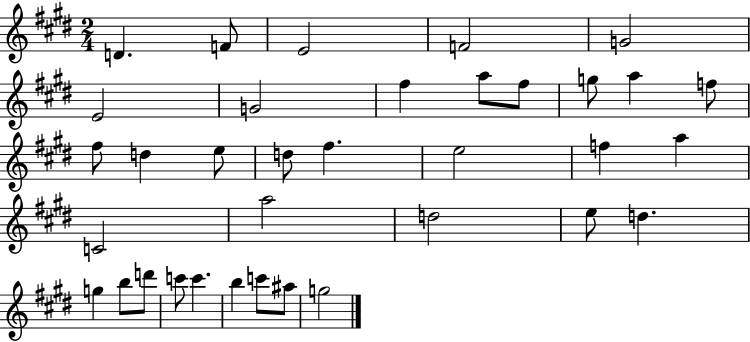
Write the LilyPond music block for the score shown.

{
  \clef treble
  \numericTimeSignature
  \time 2/4
  \key e \major
  d'4. f'8 | e'2 | f'2 | g'2 | \break e'2 | g'2 | fis''4 a''8 fis''8 | g''8 a''4 f''8 | \break fis''8 d''4 e''8 | d''8 fis''4. | e''2 | f''4 a''4 | \break c'2 | a''2 | d''2 | e''8 d''4. | \break g''4 b''8 d'''8 | c'''8 c'''4. | b''4 c'''8 ais''8 | g''2 | \break \bar "|."
}